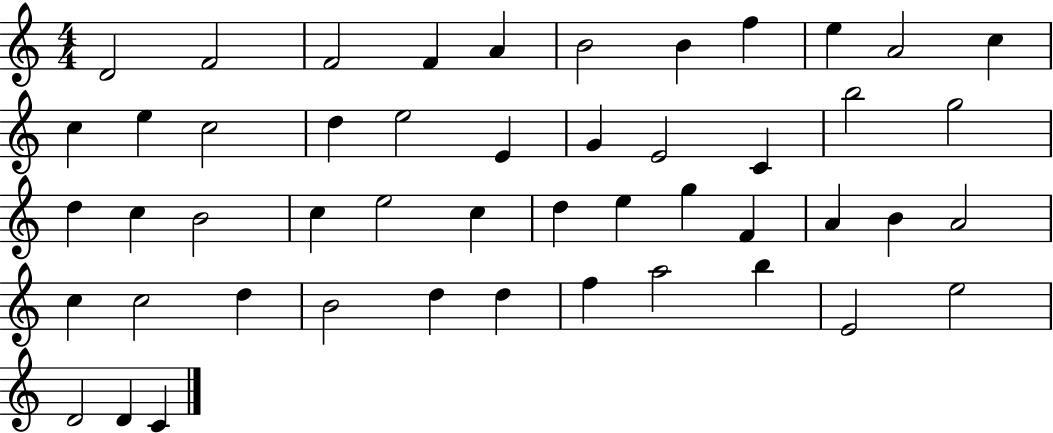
{
  \clef treble
  \numericTimeSignature
  \time 4/4
  \key c \major
  d'2 f'2 | f'2 f'4 a'4 | b'2 b'4 f''4 | e''4 a'2 c''4 | \break c''4 e''4 c''2 | d''4 e''2 e'4 | g'4 e'2 c'4 | b''2 g''2 | \break d''4 c''4 b'2 | c''4 e''2 c''4 | d''4 e''4 g''4 f'4 | a'4 b'4 a'2 | \break c''4 c''2 d''4 | b'2 d''4 d''4 | f''4 a''2 b''4 | e'2 e''2 | \break d'2 d'4 c'4 | \bar "|."
}